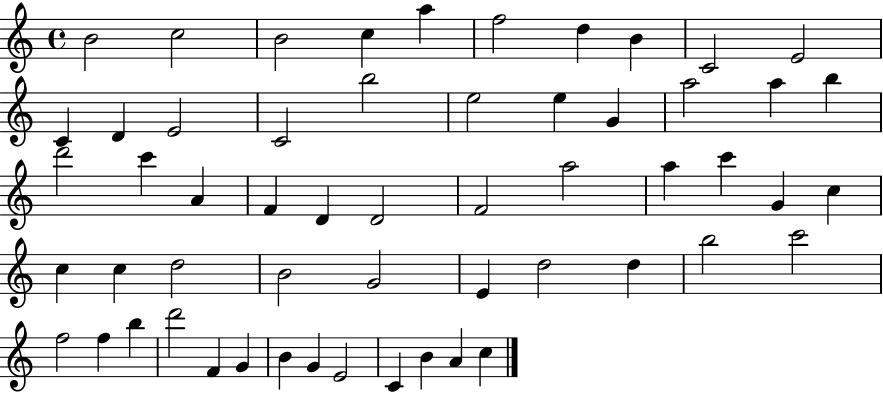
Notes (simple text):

B4/h C5/h B4/h C5/q A5/q F5/h D5/q B4/q C4/h E4/h C4/q D4/q E4/h C4/h B5/h E5/h E5/q G4/q A5/h A5/q B5/q D6/h C6/q A4/q F4/q D4/q D4/h F4/h A5/h A5/q C6/q G4/q C5/q C5/q C5/q D5/h B4/h G4/h E4/q D5/h D5/q B5/h C6/h F5/h F5/q B5/q D6/h F4/q G4/q B4/q G4/q E4/h C4/q B4/q A4/q C5/q